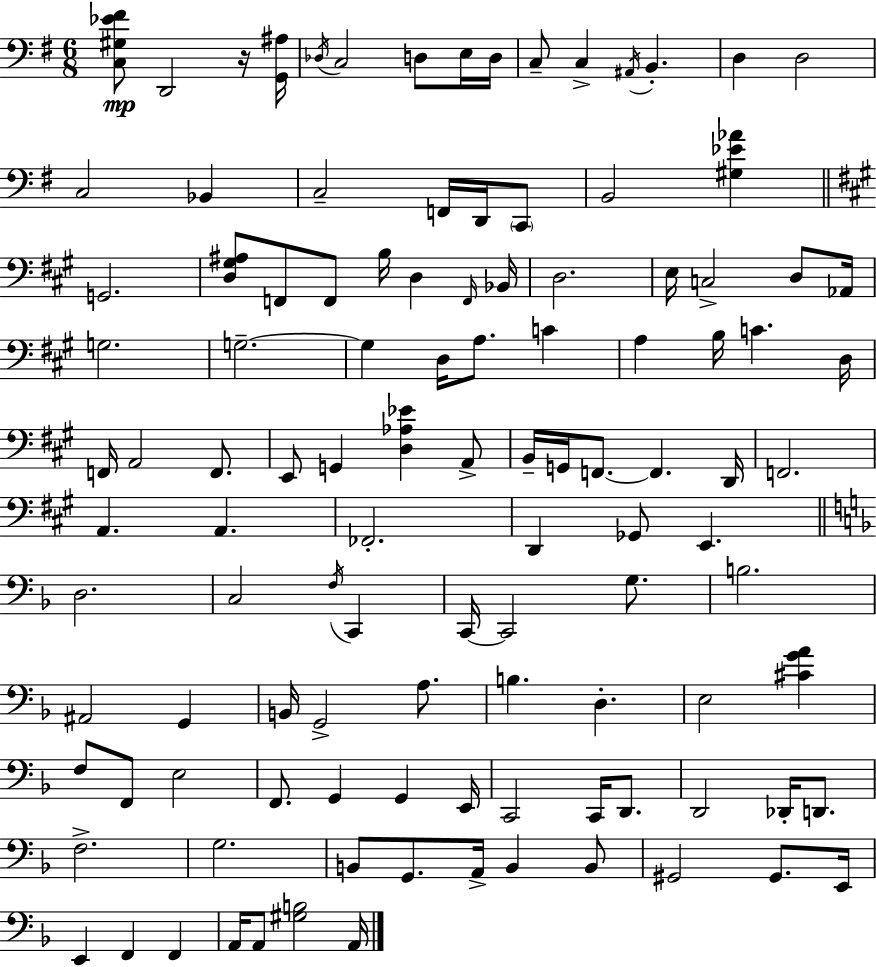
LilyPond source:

{
  \clef bass
  \numericTimeSignature
  \time 6/8
  \key g \major
  <c gis ees' fis'>8\mp d,2 r16 <g, ais>16 | \acciaccatura { des16 } c2 d8 e16 d16 | c8-- c4-> \acciaccatura { ais,16 } b,4.-. | d4 d2 | \break c2 bes,4 | c2-- f,16 d,16 \parenthesize c,8 | b,2 <gis ees' aes'>4 | \bar "||" \break \key a \major g,2. | <d gis ais>8 f,8 f,8 b16 d4 \grace { f,16 } bes,16 | d2. | e16 c2-> d8 aes,16 | \break g2. | g2.--~ | g4 d16 a8. c'4 | a4 b16 c'4. d16 | \break f,16 a,2 f,8. | e,8 g,4 <d aes ees'>4 a,8-> | b,16-- g,16 f,8.~ f,4. d,16 | f,2. | \break a,4. a,4. | fes,2.-. | d,4 ges,8 e,4. | \bar "||" \break \key d \minor d2. | c2 \acciaccatura { f16 } c,4 | c,16~ c,2 g8. | b2. | \break ais,2 g,4 | b,16 g,2-> a8. | b4. d4.-. | e2 <cis' g' a'>4 | \break f8 f,8 e2 | f,8. g,4 g,4 e,16 | c,2 c,16 d,8. | d,2 des,16-. d,8. | \break f2.-> | g2. | b,8 g,8. a,16-> b,4 b,8 | gis,2 gis,8. e,16 | \break e,4 f,4 f,4 | a,16 a,8 <gis b>2 a,16 | \bar "|."
}